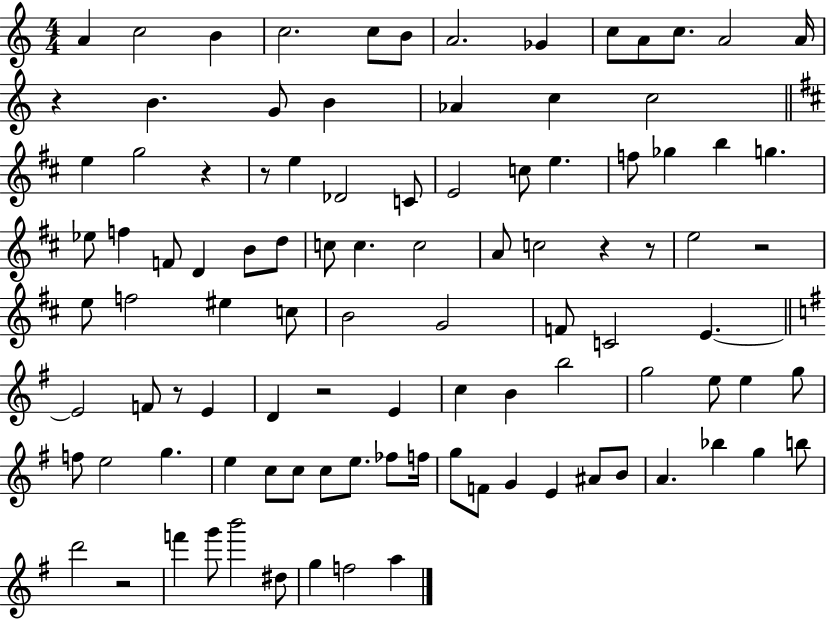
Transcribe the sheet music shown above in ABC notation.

X:1
T:
M:4/4
L:1/8
K:C
A2 c4 B2 | c6 c B | A6 _G2 | c A c3/2 A4 A/2 |
z2 B3 G B2 | _A2 c2 c4 ||
K:D
e2 g4 z2 | z e2 _D4 =C | E4 =c e3 | =f _g2 b2 =g3 |
_e =f2 =F D2 B d | =c =c3 =c4 | A =c4 z2 z | e4 z4 |
e =f4 ^e2 =c | B4 G4 | =F =C4 E3- ||
K:G
E4 =F z E2 | D2 z4 E2 | c2 B2 b4 | g4 e e2 g |
=f e4 g3 | e2 c c c e3/2 _f =f/2 | g =F G2 E2 ^A B | A3 _b2 g2 =b |
d'4 z4 | =f'2 g' b'4 ^d | g2 =f4 a2 |]